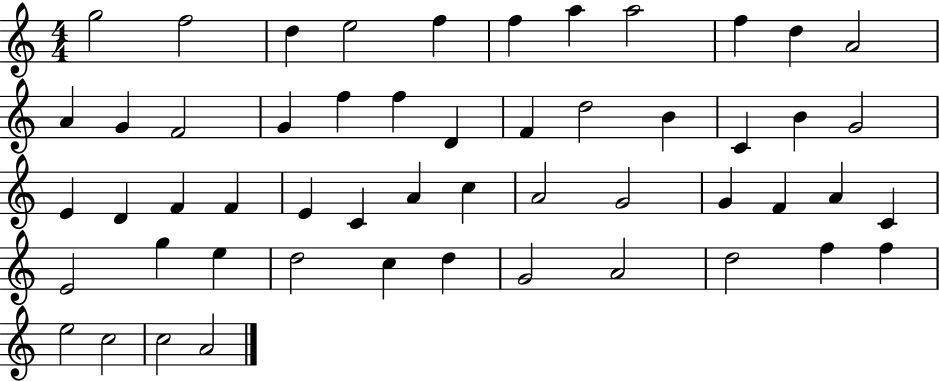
G5/h F5/h D5/q E5/h F5/q F5/q A5/q A5/h F5/q D5/q A4/h A4/q G4/q F4/h G4/q F5/q F5/q D4/q F4/q D5/h B4/q C4/q B4/q G4/h E4/q D4/q F4/q F4/q E4/q C4/q A4/q C5/q A4/h G4/h G4/q F4/q A4/q C4/q E4/h G5/q E5/q D5/h C5/q D5/q G4/h A4/h D5/h F5/q F5/q E5/h C5/h C5/h A4/h